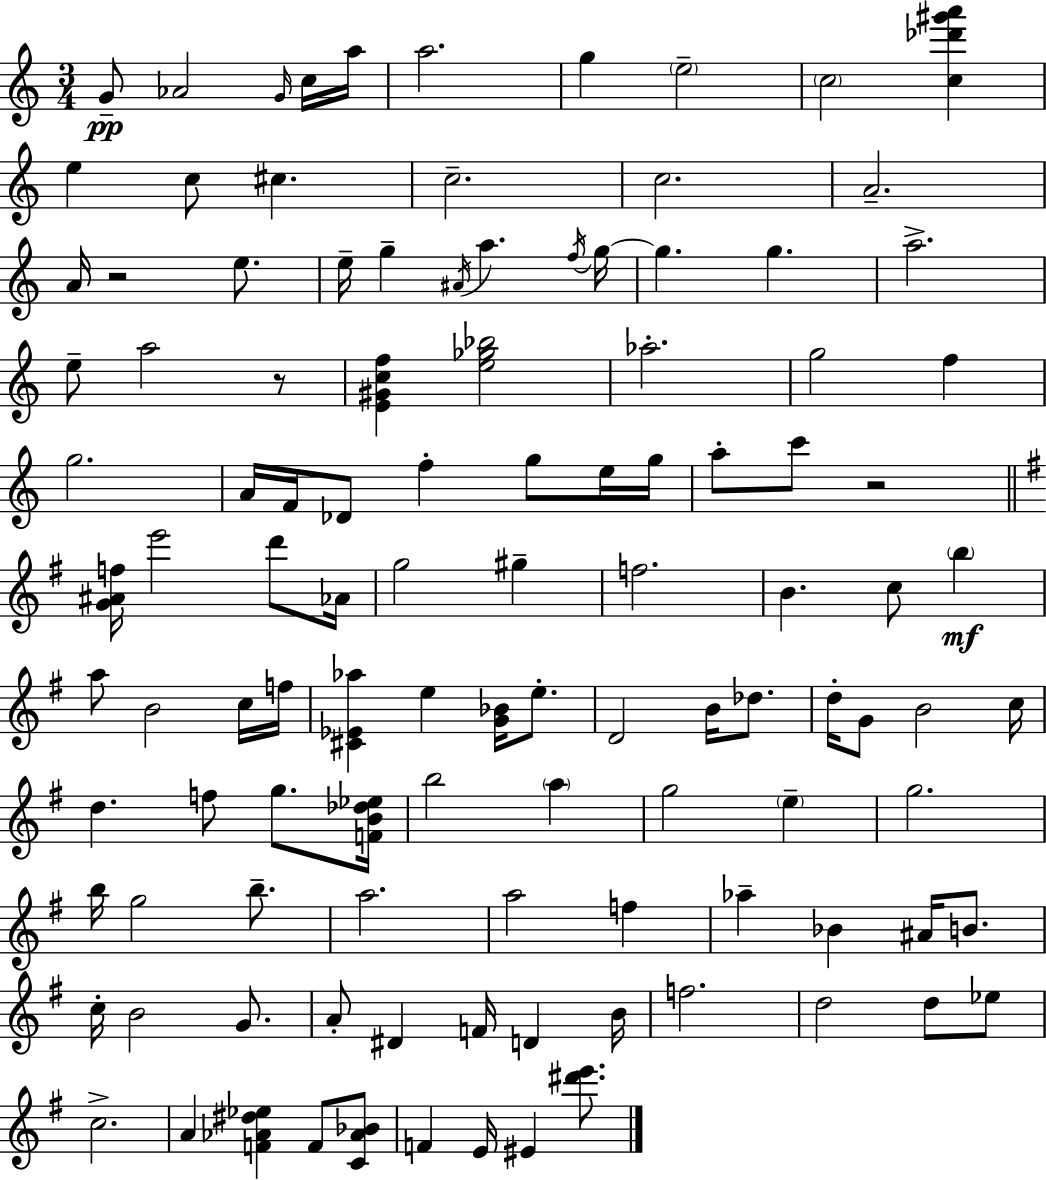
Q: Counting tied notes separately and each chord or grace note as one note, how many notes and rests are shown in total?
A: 112